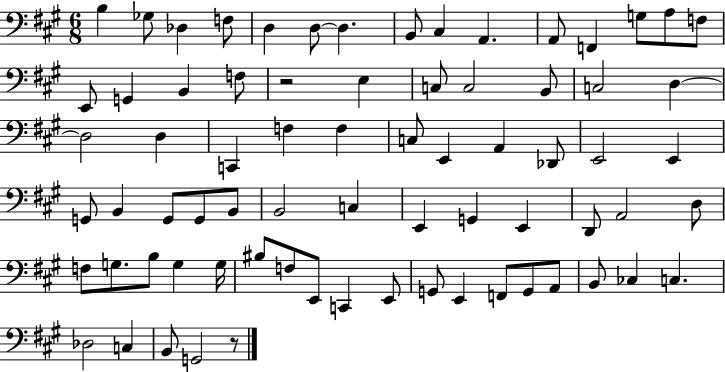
{
  \clef bass
  \numericTimeSignature
  \time 6/8
  \key a \major
  b4 ges8 des4 f8 | d4 d8~ d4. | b,8 cis4 a,4. | a,8 f,4 g8 a8 f8 | \break e,8 g,4 b,4 f8 | r2 e4 | c8 c2 b,8 | c2 d4~ | \break d2 d4 | c,4 f4 f4 | c8 e,4 a,4 des,8 | e,2 e,4 | \break g,8 b,4 g,8 g,8 b,8 | b,2 c4 | e,4 g,4 e,4 | d,8 a,2 d8 | \break f8 g8. b8 g4 g16 | bis8 f8 e,8 c,4 e,8 | g,8 e,4 f,8 g,8 a,8 | b,8 ces4 c4. | \break des2 c4 | b,8 g,2 r8 | \bar "|."
}